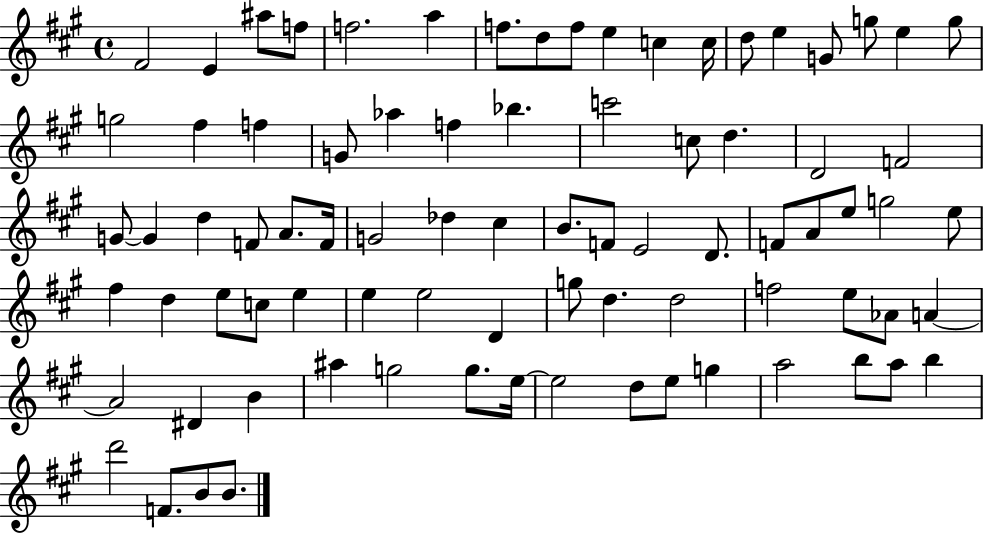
F#4/h E4/q A#5/e F5/e F5/h. A5/q F5/e. D5/e F5/e E5/q C5/q C5/s D5/e E5/q G4/e G5/e E5/q G5/e G5/h F#5/q F5/q G4/e Ab5/q F5/q Bb5/q. C6/h C5/e D5/q. D4/h F4/h G4/e G4/q D5/q F4/e A4/e. F4/s G4/h Db5/q C#5/q B4/e. F4/e E4/h D4/e. F4/e A4/e E5/e G5/h E5/e F#5/q D5/q E5/e C5/e E5/q E5/q E5/h D4/q G5/e D5/q. D5/h F5/h E5/e Ab4/e A4/q A4/h D#4/q B4/q A#5/q G5/h G5/e. E5/s E5/h D5/e E5/e G5/q A5/h B5/e A5/e B5/q D6/h F4/e. B4/e B4/e.